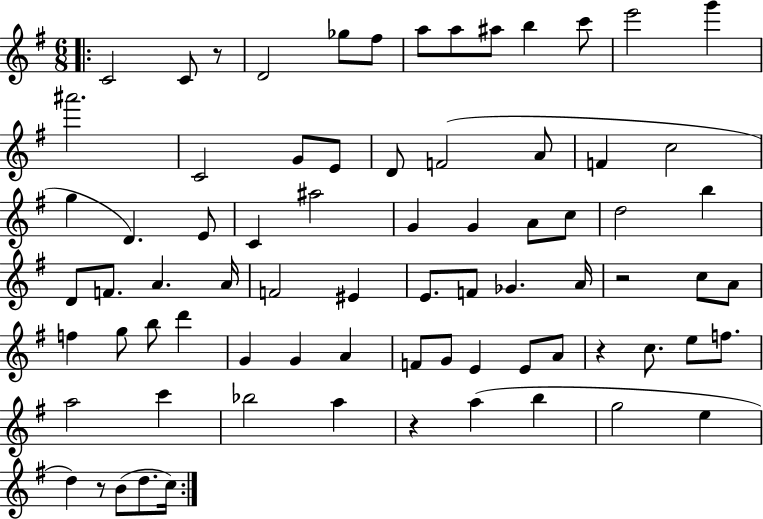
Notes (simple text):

C4/h C4/e R/e D4/h Gb5/e F#5/e A5/e A5/e A#5/e B5/q C6/e E6/h G6/q A#6/h. C4/h G4/e E4/e D4/e F4/h A4/e F4/q C5/h G5/q D4/q. E4/e C4/q A#5/h G4/q G4/q A4/e C5/e D5/h B5/q D4/e F4/e. A4/q. A4/s F4/h E#4/q E4/e. F4/e Gb4/q. A4/s R/h C5/e A4/e F5/q G5/e B5/e D6/q G4/q G4/q A4/q F4/e G4/e E4/q E4/e A4/e R/q C5/e. E5/e F5/e. A5/h C6/q Bb5/h A5/q R/q A5/q B5/q G5/h E5/q D5/q R/e B4/e D5/e. C5/s